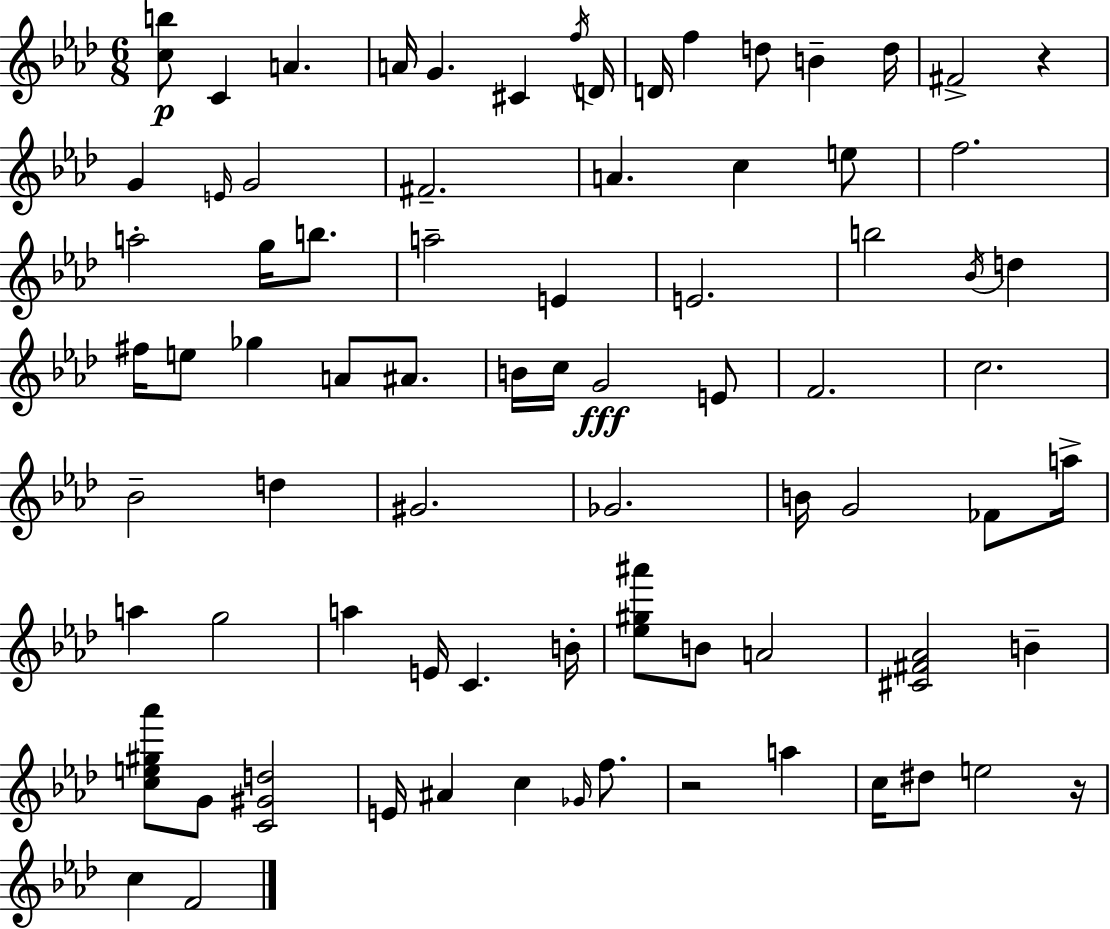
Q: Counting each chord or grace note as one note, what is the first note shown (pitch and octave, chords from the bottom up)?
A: [C5,B5]